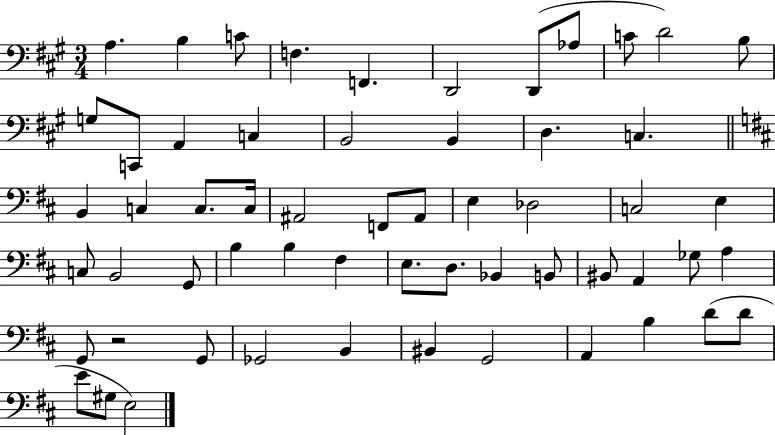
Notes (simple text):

A3/q. B3/q C4/e F3/q. F2/q. D2/h D2/e Ab3/e C4/e D4/h B3/e G3/e C2/e A2/q C3/q B2/h B2/q D3/q. C3/q. B2/q C3/q C3/e. C3/s A#2/h F2/e A#2/e E3/q Db3/h C3/h E3/q C3/e B2/h G2/e B3/q B3/q F#3/q E3/e. D3/e. Bb2/q B2/e B#2/e A2/q Gb3/e A3/q G2/e R/h G2/e Gb2/h B2/q B#2/q G2/h A2/q B3/q D4/e D4/e E4/e G#3/e E3/h